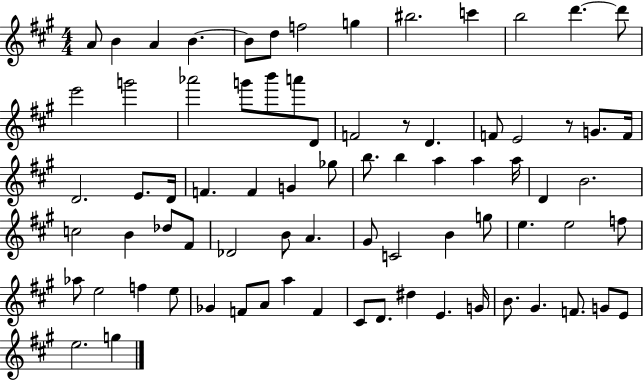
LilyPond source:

{
  \clef treble
  \numericTimeSignature
  \time 4/4
  \key a \major
  a'8 b'4 a'4 b'4.~ | b'8 d''8 f''2 g''4 | bis''2. c'''4 | b''2 d'''4.~ d'''8 | \break e'''2 g'''2 | aes'''2 g'''8 b'''8 a'''8 d'8 | f'2 r8 d'4. | f'8 e'2 r8 g'8. f'16 | \break d'2. e'8. d'16 | f'4. f'4 g'4 ges''8 | b''8. b''4 a''4 a''4 a''16 | d'4 b'2. | \break c''2 b'4 des''8 fis'8 | des'2 b'8 a'4. | gis'8 c'2 b'4 g''8 | e''4. e''2 f''8 | \break aes''8 e''2 f''4 e''8 | ges'4 f'8 a'8 a''4 f'4 | cis'8 d'8. dis''4 e'4. g'16 | b'8. gis'4. f'8. g'8 e'8 | \break e''2. g''4 | \bar "|."
}